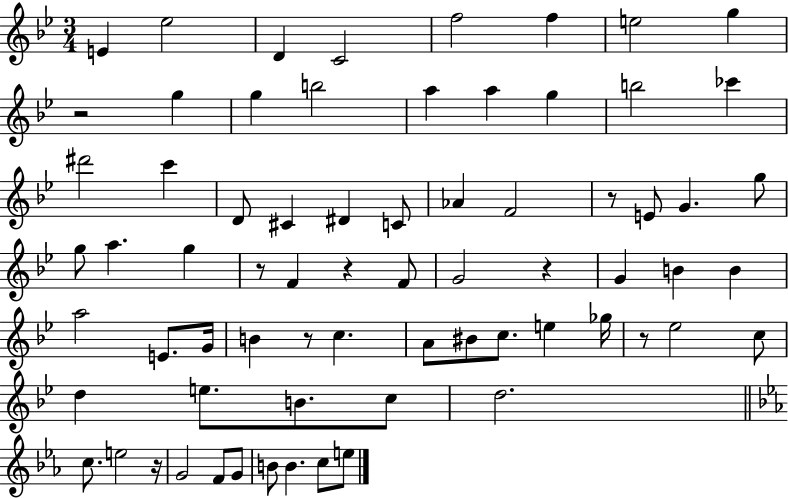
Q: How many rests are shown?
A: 8